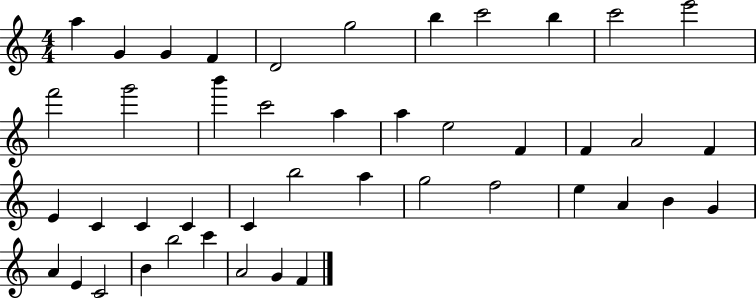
X:1
T:
M:4/4
L:1/8
K:C
a2 G2 G2 F2 | D4 g4 | b2 c'4 b2 | c'4 e'4 |
f'4 g'4 | b'2 c'4 a2 | a2 e4 F2 | F2 A4 F2 |
E2 C2 C2 C2 | C2 b4 a2 | g4 f4 | e2 A2 B2 G2 |
A2 E2 C4 | B2 b4 c'2 | A4 G2 F2 |]